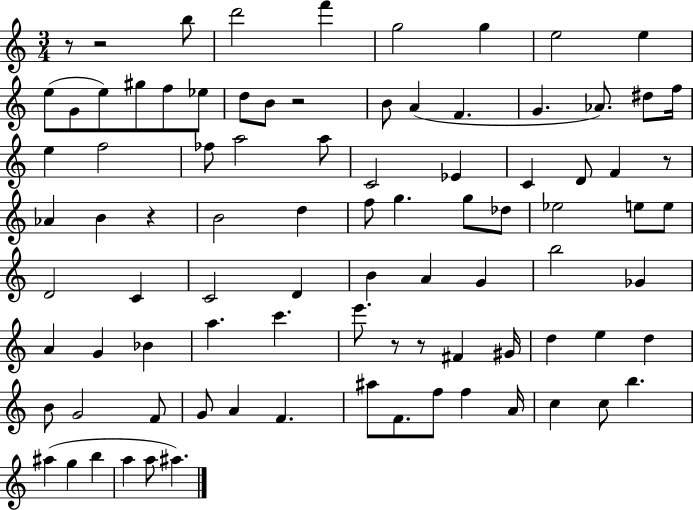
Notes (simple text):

R/e R/h B5/e D6/h F6/q G5/h G5/q E5/h E5/q E5/e G4/e E5/e G#5/e F5/e Eb5/e D5/e B4/e R/h B4/e A4/q F4/q. G4/q. Ab4/e. D#5/e F5/s E5/q F5/h Fb5/e A5/h A5/e C4/h Eb4/q C4/q D4/e F4/q R/e Ab4/q B4/q R/q B4/h D5/q F5/e G5/q. G5/e Db5/e Eb5/h E5/e E5/e D4/h C4/q C4/h D4/q B4/q A4/q G4/q B5/h Gb4/q A4/q G4/q Bb4/q A5/q. C6/q. E6/e. R/e R/e F#4/q G#4/s D5/q E5/q D5/q B4/e G4/h F4/e G4/e A4/q F4/q. A#5/e F4/e. F5/e F5/q A4/s C5/q C5/e B5/q. A#5/q G5/q B5/q A5/q A5/e A#5/q.